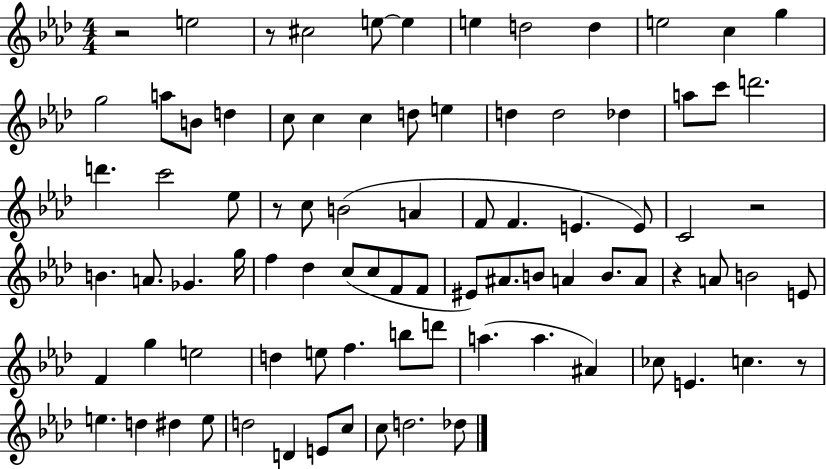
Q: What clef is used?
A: treble